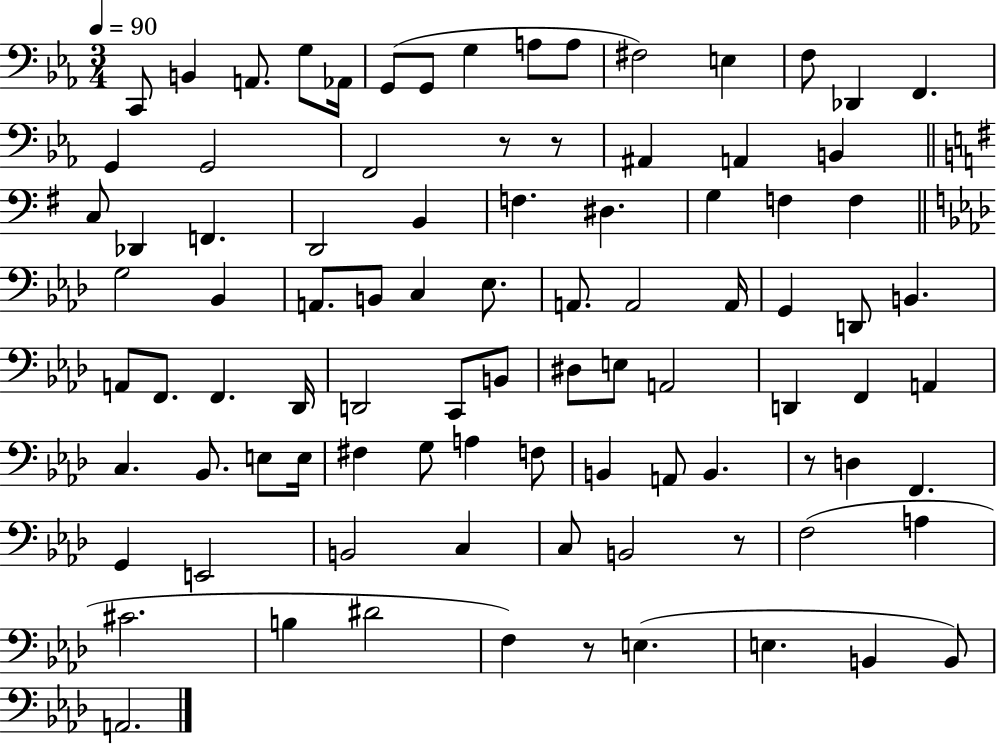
{
  \clef bass
  \numericTimeSignature
  \time 3/4
  \key ees \major
  \tempo 4 = 90
  c,8 b,4 a,8. g8 aes,16 | g,8( g,8 g4 a8 a8 | fis2) e4 | f8 des,4 f,4. | \break g,4 g,2 | f,2 r8 r8 | ais,4 a,4 b,4 | \bar "||" \break \key e \minor c8 des,4 f,4. | d,2 b,4 | f4. dis4. | g4 f4 f4 | \break \bar "||" \break \key aes \major g2 bes,4 | a,8. b,8 c4 ees8. | a,8. a,2 a,16 | g,4 d,8 b,4. | \break a,8 f,8. f,4. des,16 | d,2 c,8 b,8 | dis8 e8 a,2 | d,4 f,4 a,4 | \break c4. bes,8. e8 e16 | fis4 g8 a4 f8 | b,4 a,8 b,4. | r8 d4 f,4. | \break g,4 e,2 | b,2 c4 | c8 b,2 r8 | f2( a4 | \break cis'2. | b4 dis'2 | f4) r8 e4.( | e4. b,4 b,8) | \break a,2. | \bar "|."
}